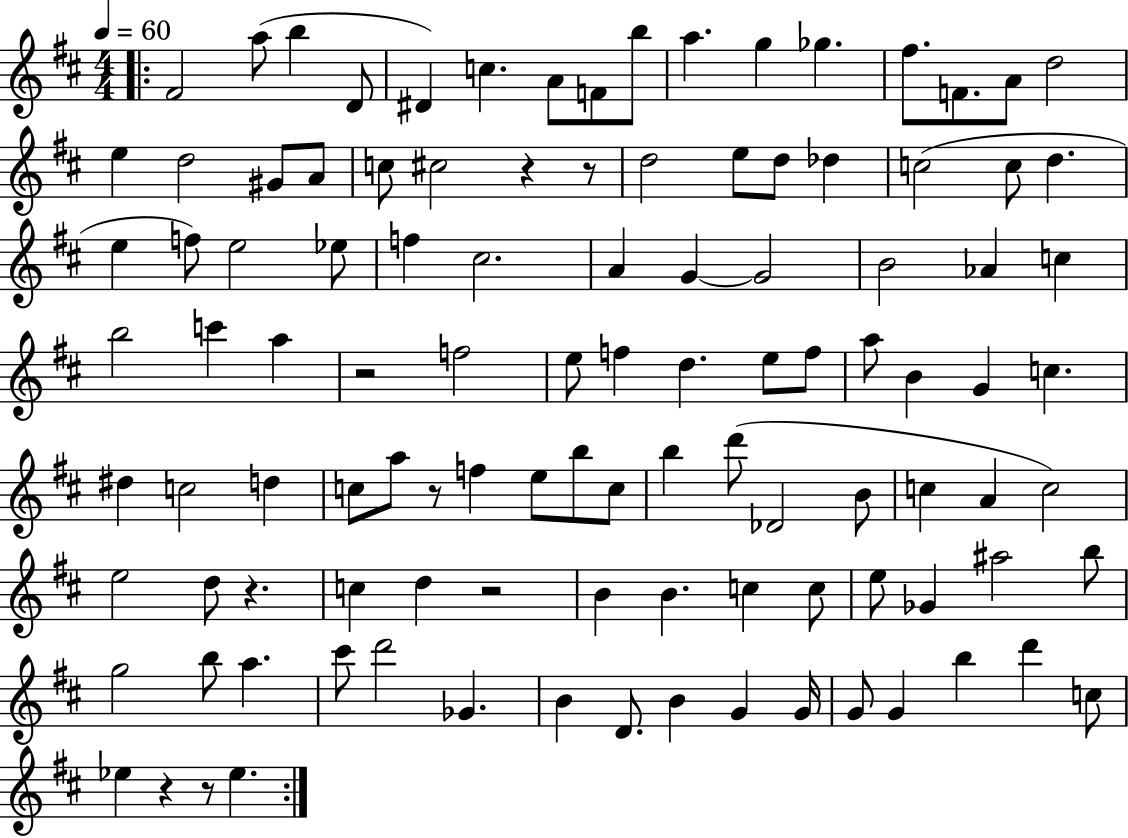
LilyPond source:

{
  \clef treble
  \numericTimeSignature
  \time 4/4
  \key d \major
  \tempo 4 = 60
  \repeat volta 2 { \bar ".|:" fis'2 a''8( b''4 d'8 | dis'4) c''4. a'8 f'8 b''8 | a''4. g''4 ges''4. | fis''8. f'8. a'8 d''2 | \break e''4 d''2 gis'8 a'8 | c''8 cis''2 r4 r8 | d''2 e''8 d''8 des''4 | c''2( c''8 d''4. | \break e''4 f''8) e''2 ees''8 | f''4 cis''2. | a'4 g'4~ g'2 | b'2 aes'4 c''4 | \break b''2 c'''4 a''4 | r2 f''2 | e''8 f''4 d''4. e''8 f''8 | a''8 b'4 g'4 c''4. | \break dis''4 c''2 d''4 | c''8 a''8 r8 f''4 e''8 b''8 c''8 | b''4 d'''8( des'2 b'8 | c''4 a'4 c''2) | \break e''2 d''8 r4. | c''4 d''4 r2 | b'4 b'4. c''4 c''8 | e''8 ges'4 ais''2 b''8 | \break g''2 b''8 a''4. | cis'''8 d'''2 ges'4. | b'4 d'8. b'4 g'4 g'16 | g'8 g'4 b''4 d'''4 c''8 | \break ees''4 r4 r8 ees''4. | }
}